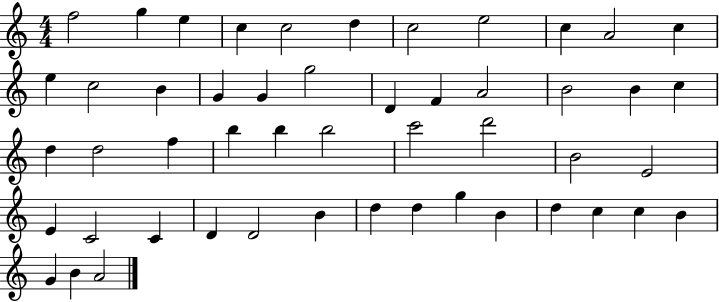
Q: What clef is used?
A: treble